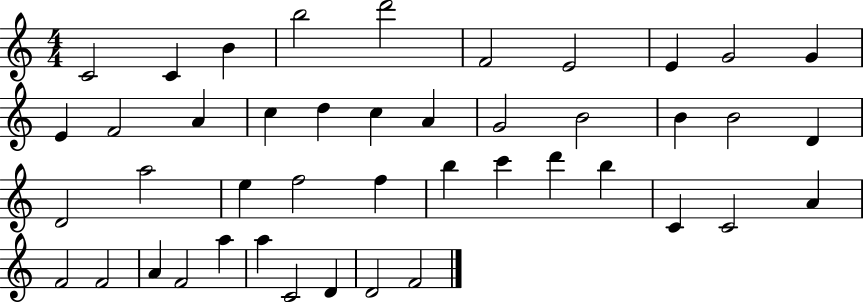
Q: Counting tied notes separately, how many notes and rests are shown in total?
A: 44